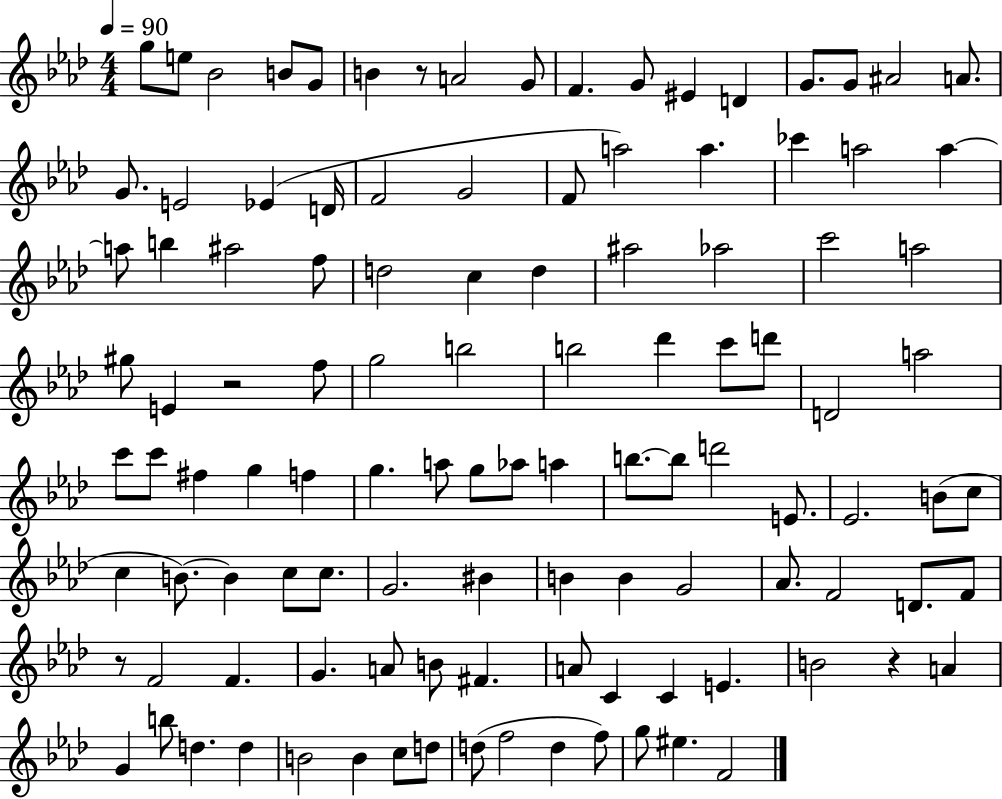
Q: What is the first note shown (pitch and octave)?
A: G5